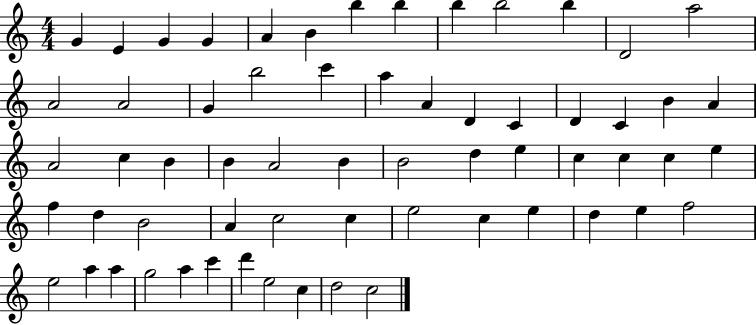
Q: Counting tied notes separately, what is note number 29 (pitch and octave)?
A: B4